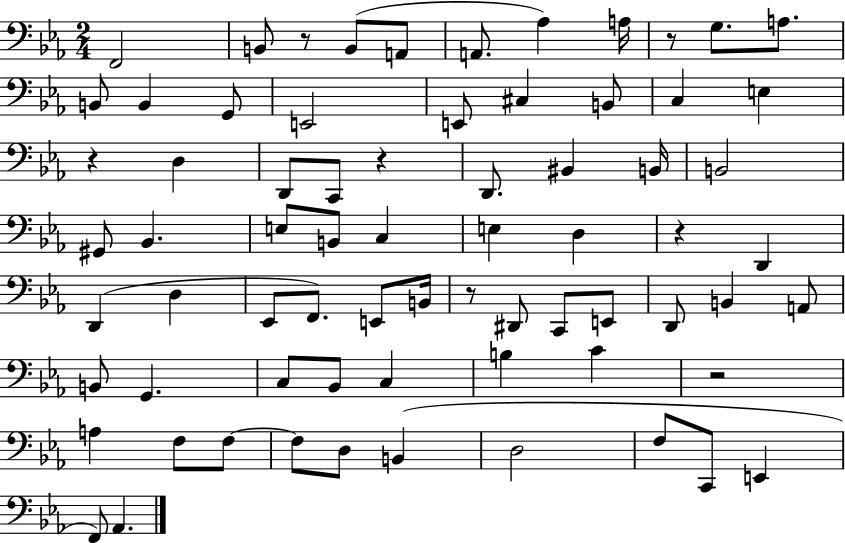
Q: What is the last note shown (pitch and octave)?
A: Ab2